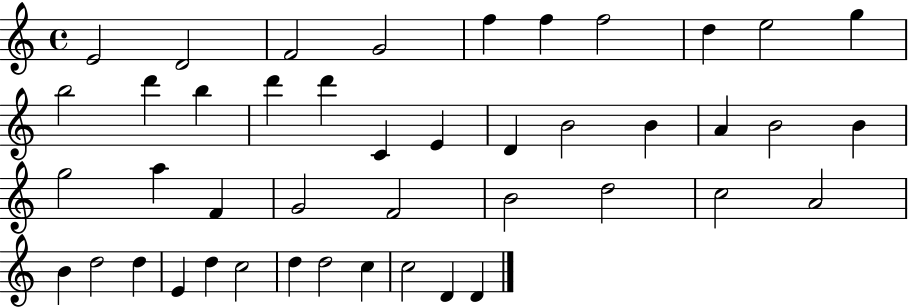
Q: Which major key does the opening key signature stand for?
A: C major